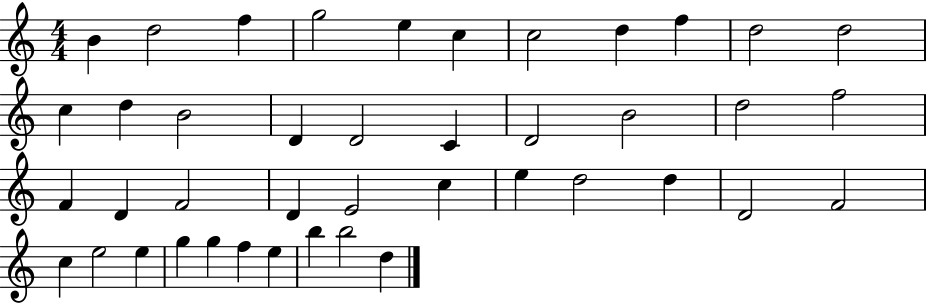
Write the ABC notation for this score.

X:1
T:
M:4/4
L:1/8
K:C
B2 d4 f2 | g4 e2 c2 | c4 d2 f2 | d4 d4 |
c2 d2 B4 | D2 D4 C2 | D4 B4 | d4 f4 |
F2 D2 F4 | D2 E4 c2 | e2 d4 d2 | D4 F4 |
c2 e4 e2 | g2 g2 f2 e2 | b2 b4 d2 |]